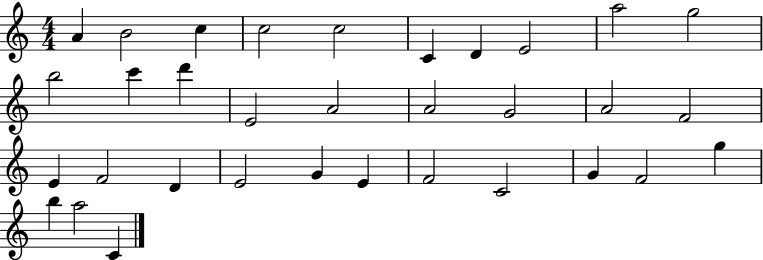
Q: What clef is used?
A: treble